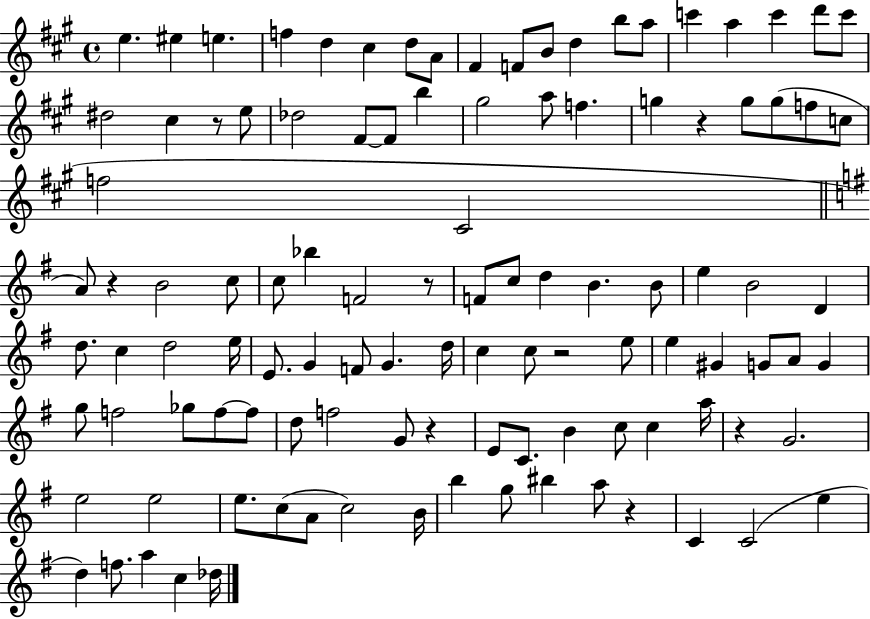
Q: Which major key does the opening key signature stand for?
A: A major